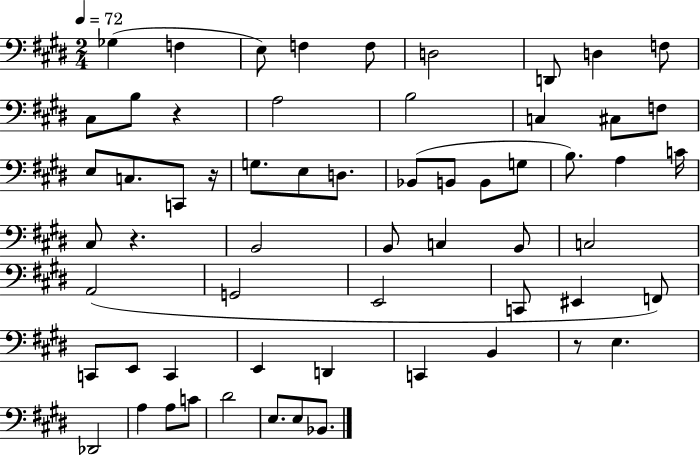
X:1
T:
M:2/4
L:1/8
Q:1/4=72
K:E clef=bass
(_G,2 =F,2 | E,) =F,2 =F, | =D,4 | =D,, =D,2 =F, |
C, B, z2 | A,4 | B,4 | =C,2 ^C, =F, |
E, =C,3/2 =C,, z/2 | =G,3/2 E, =D,3/2 | (_B,, =B,, =B,, =G, | B,3/2) A,2 =C/2 |
C, z3 | B,,4 | B,, =C,2 B,, | =C,4 |
(A,,4 | =G,,4 | E,,4 | =C,, ^E,,2 =F,,) |
=C,, E,, =C,,2 | E,,2 =D,,2 | =C,,2 B,,2 | z E,3 |
_D,,4 | A,2 A, =C | D4 | E,3/2 E, _B,,3/2 |]